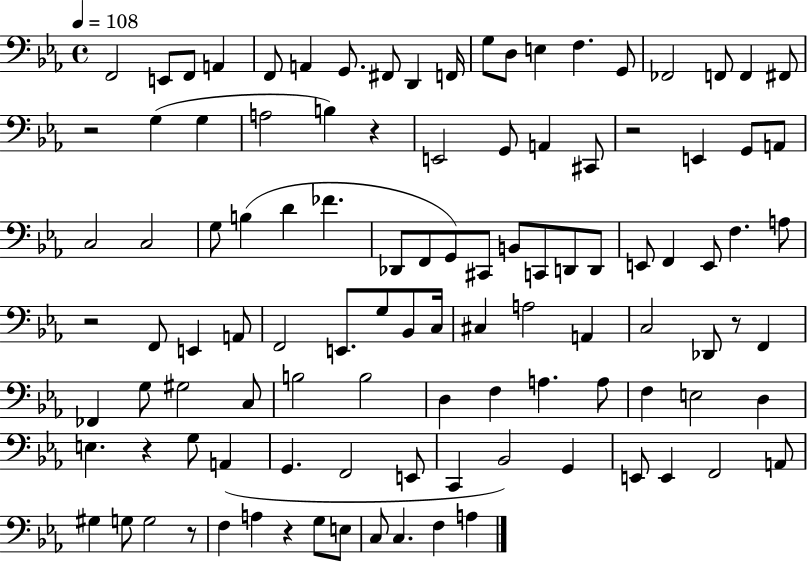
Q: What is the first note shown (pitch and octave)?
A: F2